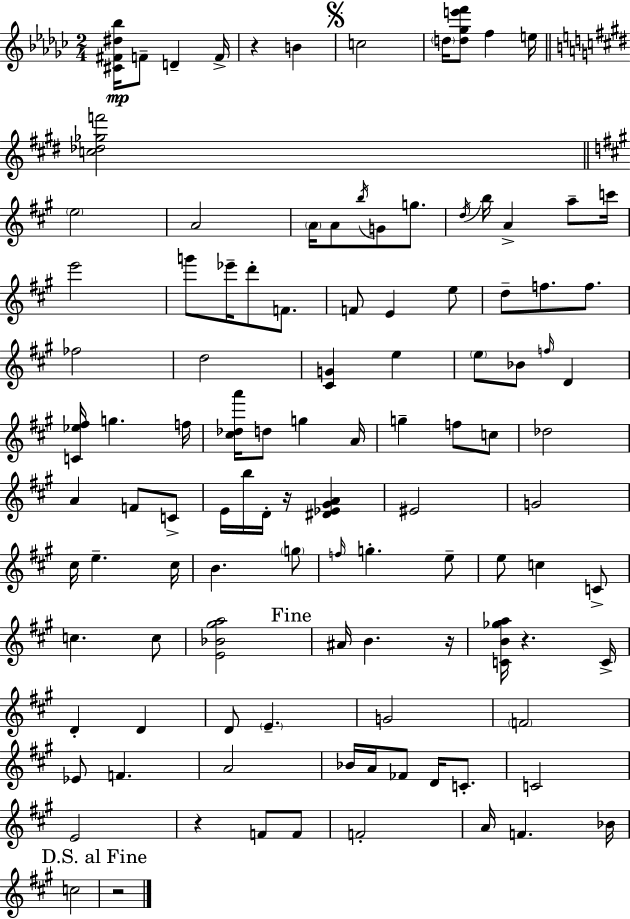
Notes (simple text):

[C#4,F#4,D#5,Bb5]/s F4/e D4/q F4/s R/q B4/q C5/h D5/s [D5,Gb5,E6,F6]/e F5/q E5/s [C5,Db5,Gb5,F6]/h E5/h A4/h A4/s A4/e {B5/s} G4/e G5/e. {D5/s} B5/s A4/q A5/e C6/s E6/h G6/e Eb6/s D6/e F4/e. F4/e E4/q E5/e D5/e F5/e. F5/e. Fb5/h D5/h [C#4,G4]/q E5/q E5/e Bb4/e {F5/s} D4/q [C4,Eb5,F#5]/s G5/q. F5/s [C#5,Db5,A6]/s D5/e G5/q A4/s G5/q F5/e C5/e Db5/h A4/q F4/e C4/e E4/s B5/s D4/s R/s [D#4,Eb4,G#4,A4]/q E#4/h G4/h C#5/s E5/q. C#5/s B4/q. G5/e {F5/s} G5/q. E5/e E5/e C5/q C4/e C5/q. C5/e [E4,Bb4,G#5,A5]/h A#4/s B4/q. R/s [C4,B4,Gb5,A5]/s R/q. C4/s D4/q D4/q D4/e E4/q. G4/h F4/h Eb4/e F4/q. A4/h Bb4/s A4/s Fb4/e D4/s C4/e. C4/h E4/h R/q F4/e F4/e F4/h A4/s F4/q. Bb4/s C5/h R/h